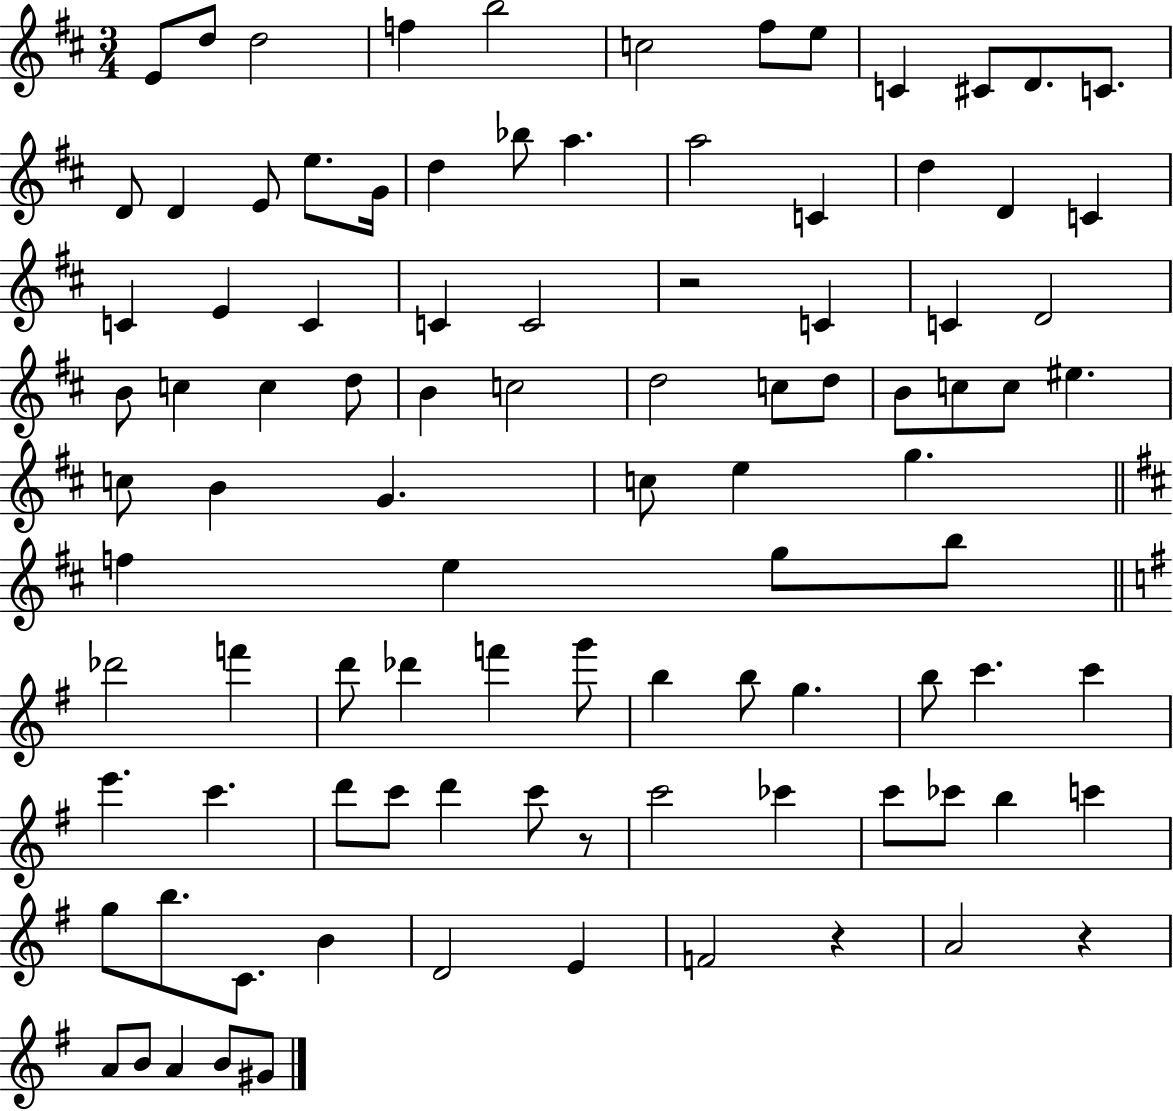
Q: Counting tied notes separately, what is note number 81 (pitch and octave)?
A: G5